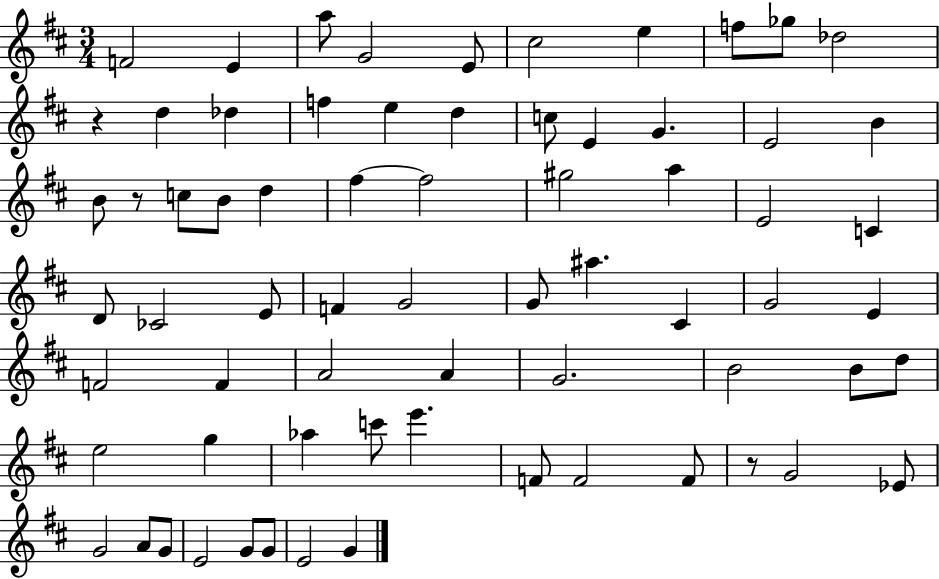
F4/h E4/q A5/e G4/h E4/e C#5/h E5/q F5/e Gb5/e Db5/h R/q D5/q Db5/q F5/q E5/q D5/q C5/e E4/q G4/q. E4/h B4/q B4/e R/e C5/e B4/e D5/q F#5/q F#5/h G#5/h A5/q E4/h C4/q D4/e Cb4/h E4/e F4/q G4/h G4/e A#5/q. C#4/q G4/h E4/q F4/h F4/q A4/h A4/q G4/h. B4/h B4/e D5/e E5/h G5/q Ab5/q C6/e E6/q. F4/e F4/h F4/e R/e G4/h Eb4/e G4/h A4/e G4/e E4/h G4/e G4/e E4/h G4/q